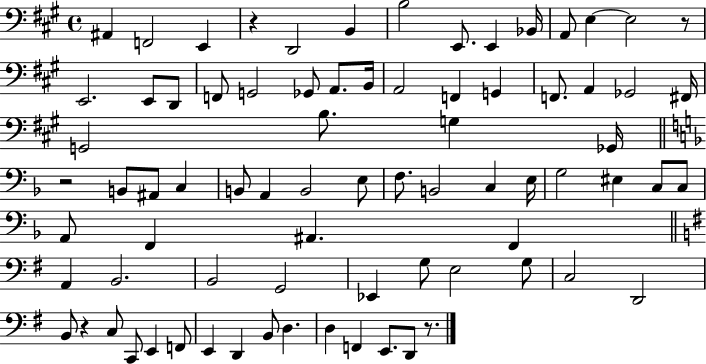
A#2/q F2/h E2/q R/q D2/h B2/q B3/h E2/e. E2/q Bb2/s A2/e E3/q E3/h R/e E2/h. E2/e D2/e F2/e G2/h Gb2/e A2/e. B2/s A2/h F2/q G2/q F2/e. A2/q Gb2/h F#2/s G2/h B3/e. G3/q Gb2/s R/h B2/e A#2/e C3/q B2/e A2/q B2/h E3/e F3/e. B2/h C3/q E3/s G3/h E#3/q C3/e C3/e A2/e F2/q A#2/q. F2/q A2/q B2/h. B2/h G2/h Eb2/q G3/e E3/h G3/e C3/h D2/h B2/e R/q C3/e C2/e E2/q F2/e E2/q D2/q B2/e D3/q. D3/q F2/q E2/e. D2/e R/e.